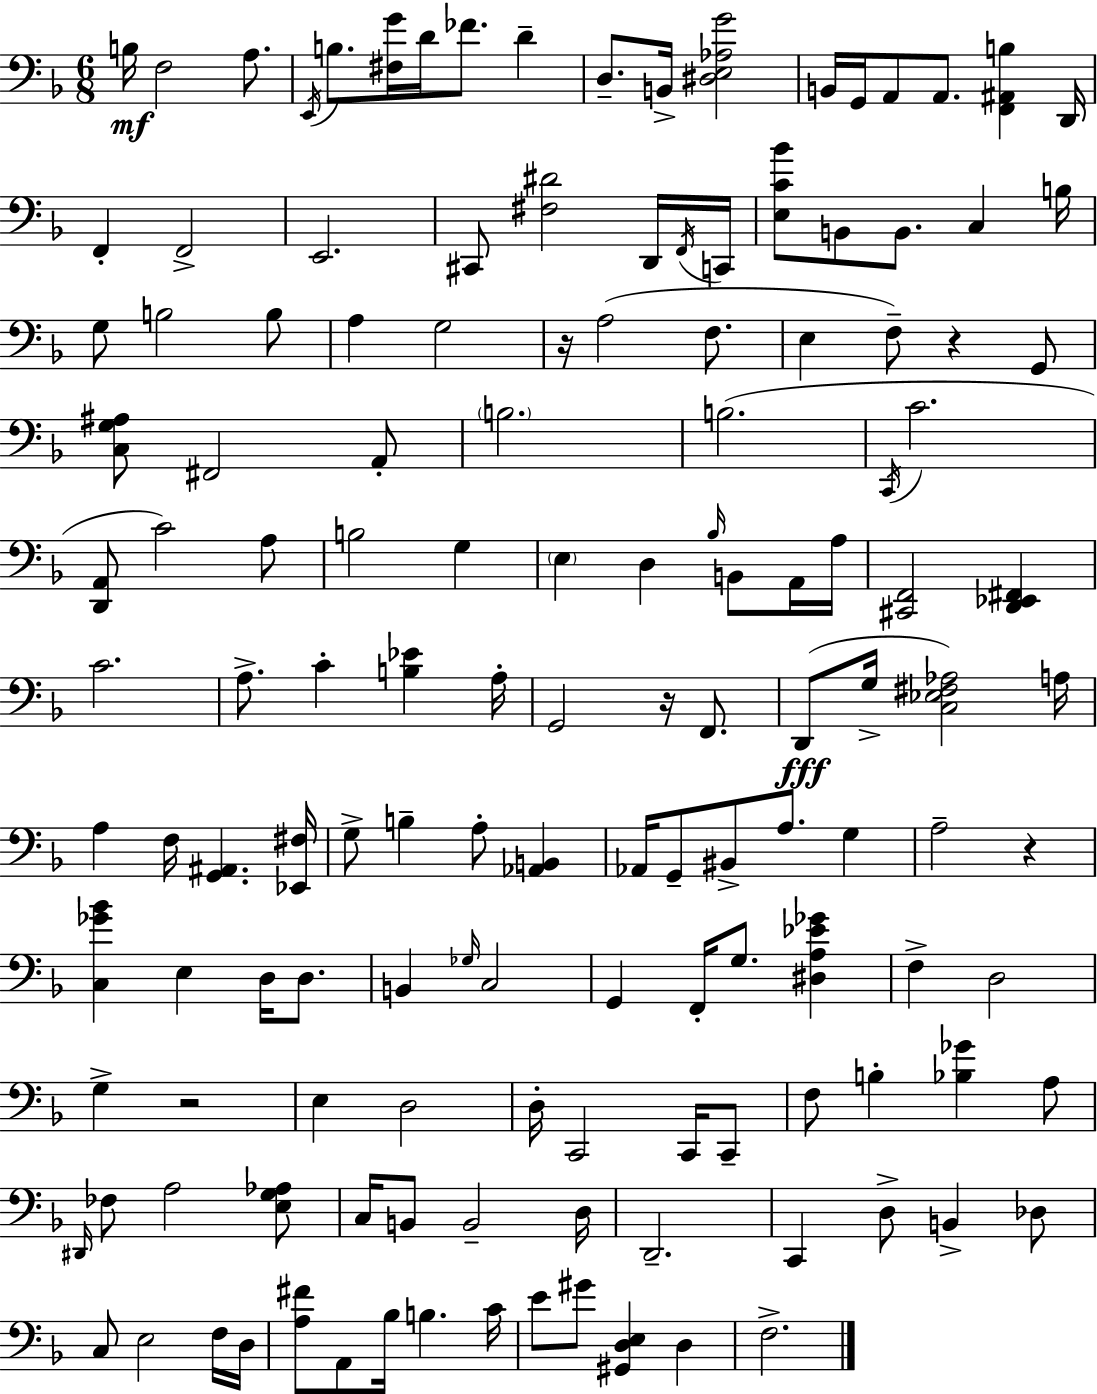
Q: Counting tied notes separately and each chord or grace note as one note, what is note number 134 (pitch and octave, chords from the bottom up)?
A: G#4